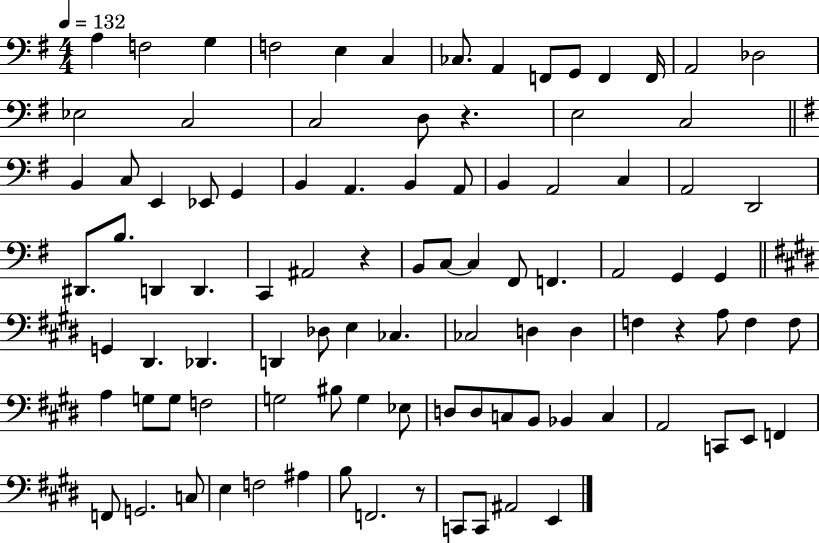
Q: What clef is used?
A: bass